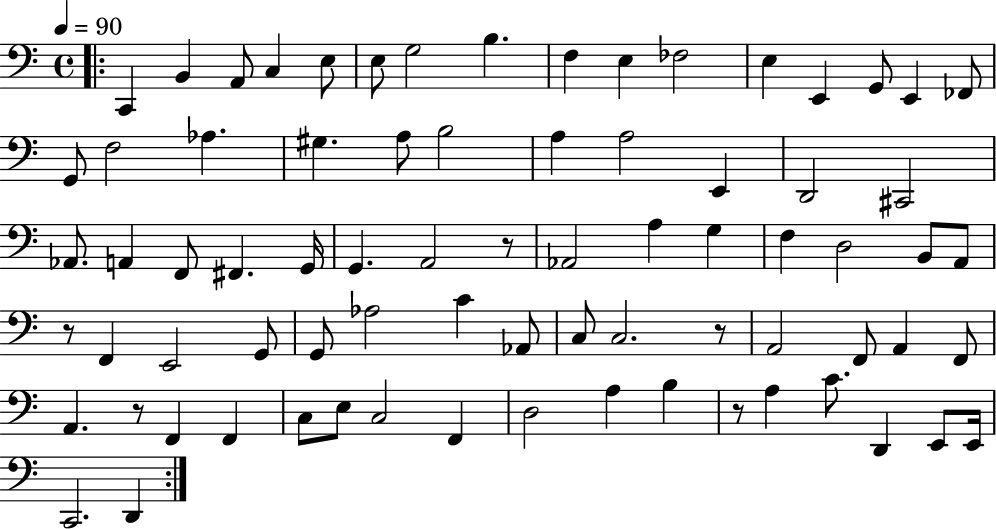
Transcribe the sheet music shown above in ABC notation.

X:1
T:
M:C
L:1/8
Q:1/4=90
K:C clef=bass
|: C,,2 B,,2 A,, C,2 E, | E, G,4 B,3 | F,2 E,2 _F,4 | E,2 E,,2 G,, E,,2 _F,, |
G,, F,4 _A,3 | ^G,3 A, B,4 | A,2 A,4 E,,2 | D,,4 ^C,,4 |
_A,,3/2 =A,,2 F,, ^F,,3 G,,/2 | G,,3 A,,4 z | _A,,4 =A,2 G,2 | F,2 D,4 B,, A,, |
z F,,2 E,,4 G,, | G,, _A,4 C2 _A,, | C, C,6 z | A,,4 F,, A,,2 F,, |
A,,3 z F,,2 F,,2 | C, E, C,4 F,,2 | D,4 A,2 B,2 | z A,2 C3/2 D,,2 E,, E,,/2 |
C,,6 D,,2 :|